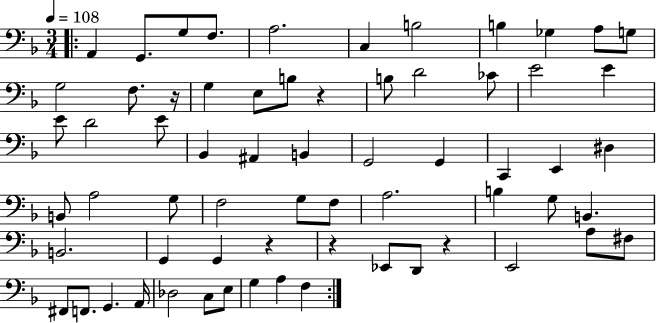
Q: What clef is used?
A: bass